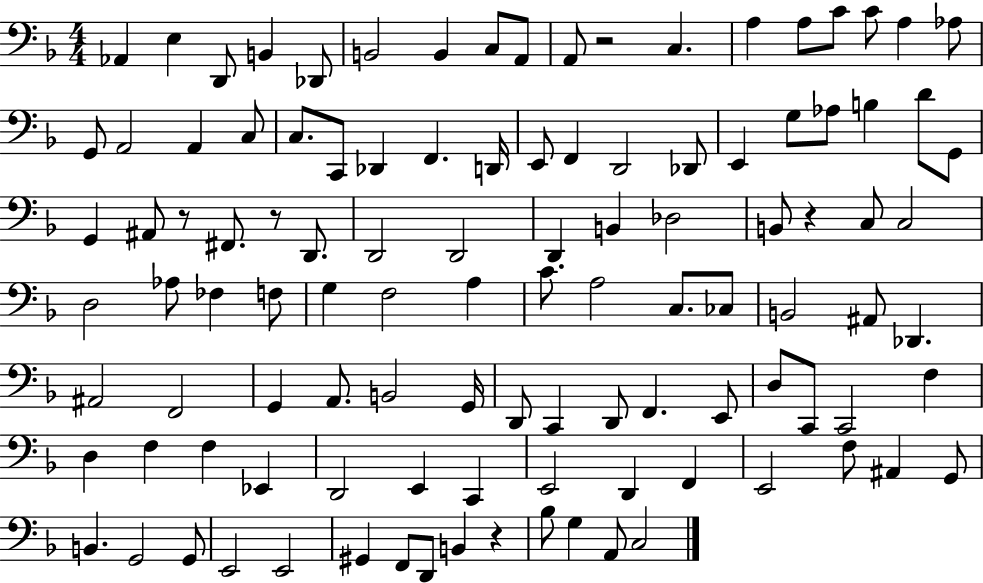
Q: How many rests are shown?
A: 5